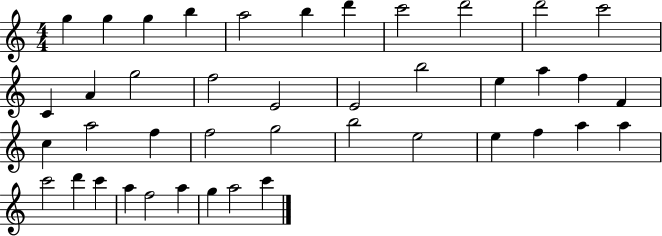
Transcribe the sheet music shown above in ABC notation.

X:1
T:
M:4/4
L:1/8
K:C
g2 g2 g2 b2 | a4 b2 d'2 | c'4 d'4 | d'4 c'4 |
C2 A2 g4 | f4 E4 | E4 b4 | e2 a2 f2 F2 |
c2 a4 f2 | f4 g4 | b4 e4 | e2 f2 a2 a2 |
c'4 d'2 c'2 | a2 f4 a2 | g2 a4 c'2 |]